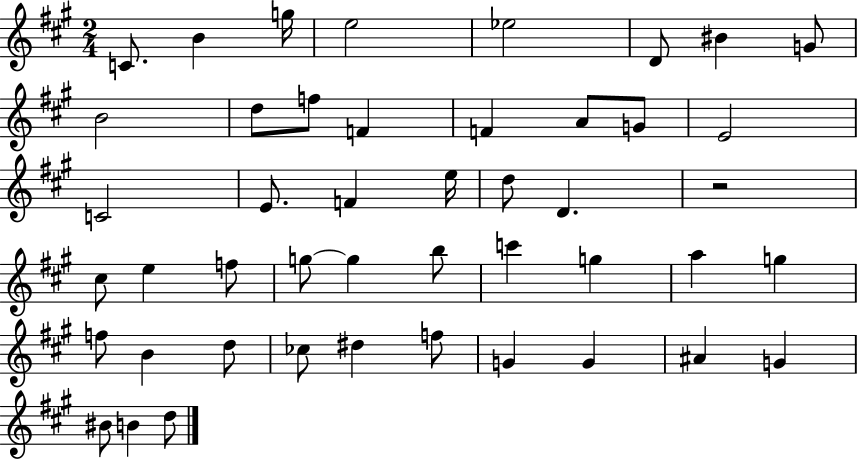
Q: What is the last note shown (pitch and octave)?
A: D5